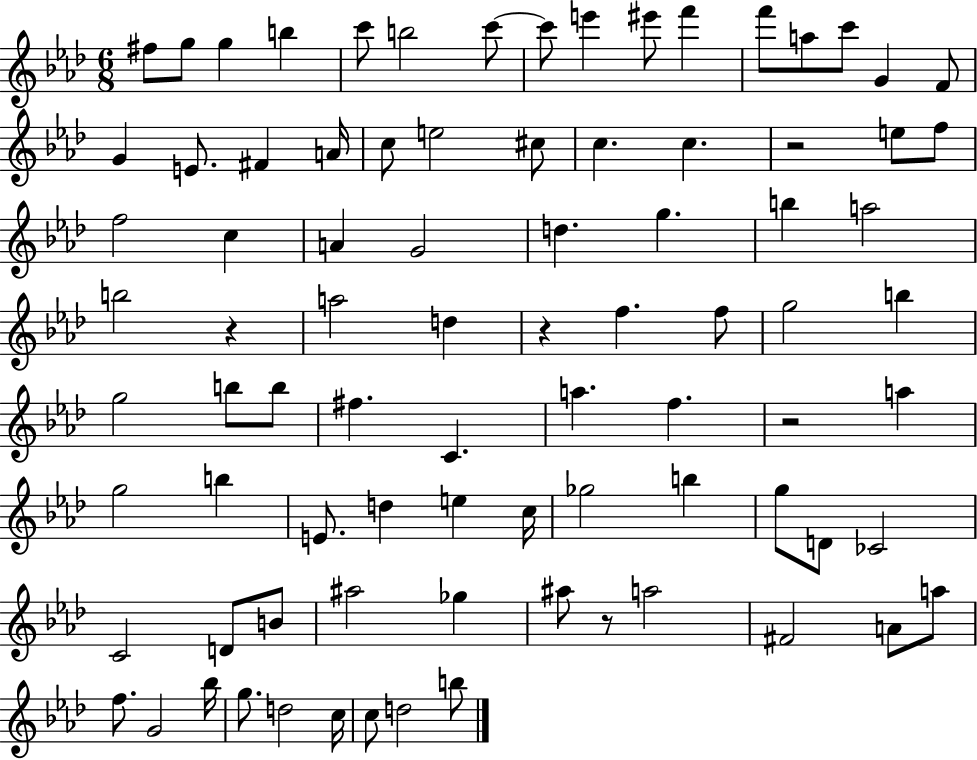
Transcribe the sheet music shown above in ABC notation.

X:1
T:
M:6/8
L:1/8
K:Ab
^f g g2 =b2 | c' =b4 c'- | c' =e'2 ^e' f'2 | f' =a c' G2 F |
G2 =E3/2 ^F2 =A/2 | c =e4 ^c | c3 c3 | z4 =e f |
f4 c2 | =A2 G4 | =d3 g3 | =b2 =a4 |
=b4 z2 | =a4 =d2 | z2 f3 f | g4 =b2 |
g4 =b =b | ^f3 C3 | =a3 f3 | z4 =a2 |
g4 =b2 | =E3/2 =d2 =e2 c/2 | _g4 =b2 | g =D _C4 |
C4 =D =B | ^a4 _g2 | ^a z =a4 | ^F4 =A =a |
f3/2 G4 b/2 | g3/2 =d4 c/2 | c =d4 =b |]